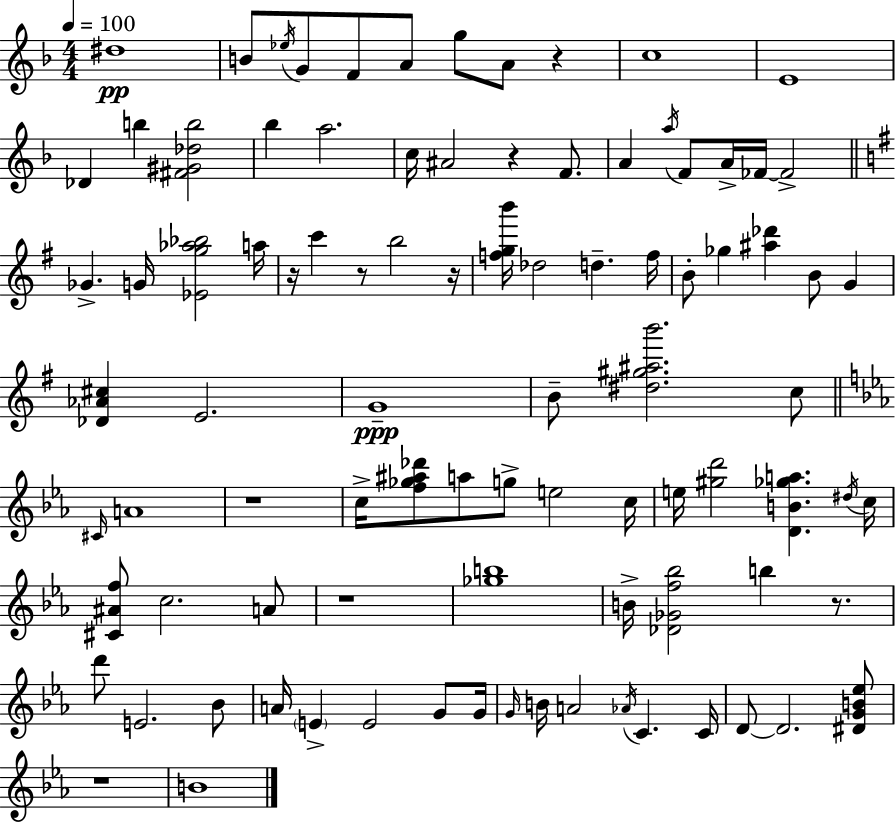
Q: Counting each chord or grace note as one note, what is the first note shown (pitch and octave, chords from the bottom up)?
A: D#5